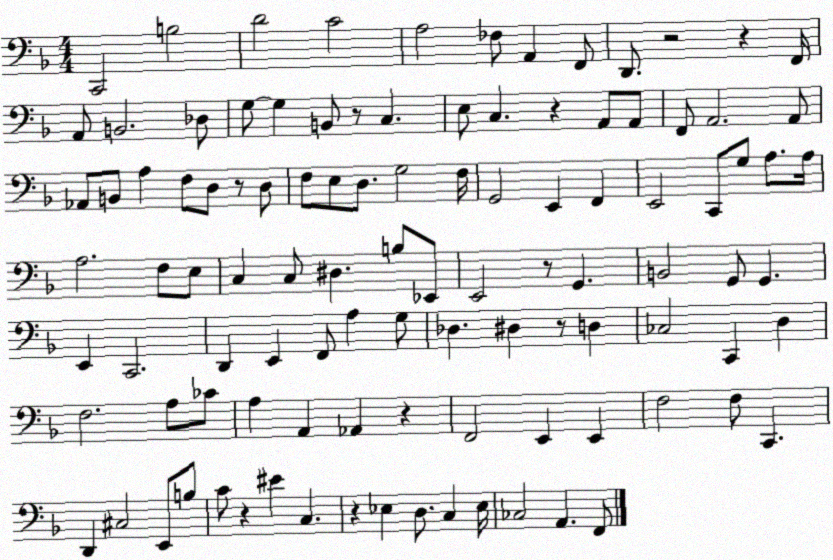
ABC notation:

X:1
T:
M:4/4
L:1/8
K:F clef=bass
C,,4 =B,4 | D4 C4 | A,4 _F, A,,2 =F,, | D,,3/2 z4 z2 F,,/2 |
A,, =B,,6 _D, | G,- G,2 =B,, z C,3 | E, C,3 z2 A,, A,, | F,, A,,6 A,, |
_A,, =B,, =A,2 F, D, z D, | F, E, D,3/2 G,4 F,/2 | G,,4 E,,2 F,,2 | E,,4 C,, G, A,3/2 A,/2 |
A,6 F, E, | C,2 C, ^D,3 =B, _E,, | E,,4 z G,,3 | =B,,4 G,, G,,3 |
E,,2 C,,6 | D,,2 E,,2 F,, A,2 G, | _D,3 ^D,2 z =D,2 | _C,4 =C,,2 D,2 |
F,6 A, _C | A,2 A,,2 _A,,2 z2 | F,,4 E,,2 E,,2 | F,4 F, C,,3 |
D,,2 ^C,4 E,, =B, | C z2 ^E2 C,3 | z2 _E,2 D,3/2 C,2 _E,/2 | _C,4 A,,3 F,, |]